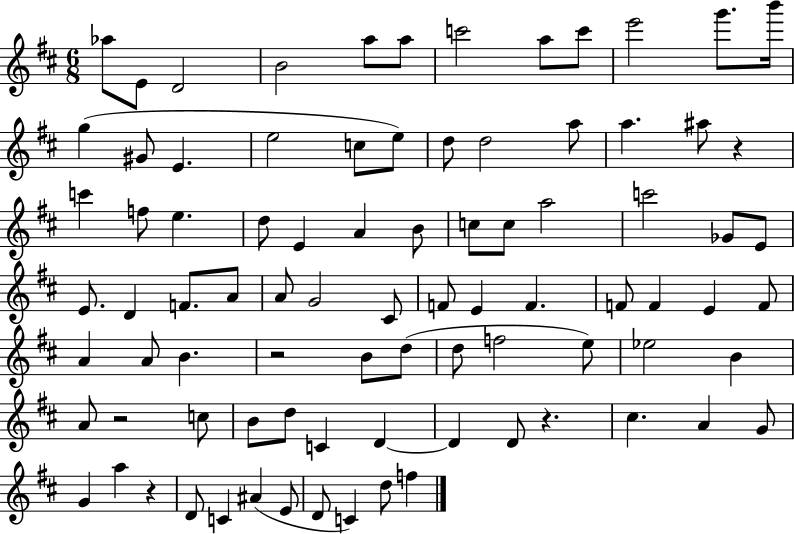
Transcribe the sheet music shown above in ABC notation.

X:1
T:
M:6/8
L:1/8
K:D
_a E D4 | B4 a a | =c'4 a =c' | e'4 g'3/2 b'/2 |
(g2 ^G E3 | e4 =c e) | d d4 a | a3 ^a z2 |
=c'2 =f e3 | d E2 A2 B | =c =c a4 | =c'4 _G E |
E3/2 D2 =F3/2 A | A G4 C | =F E2 =F3 | =F =F2 E2 =F |
A2 A B3 | z4 B (d | d =f4 e) | _e4 B2 |
A z4 =c | B d =C2 D2- | D2 D z3 | c3 A2 G |
G2 a2 z2 | D =C2 (^A2 E | D =C2) d =f2 |]